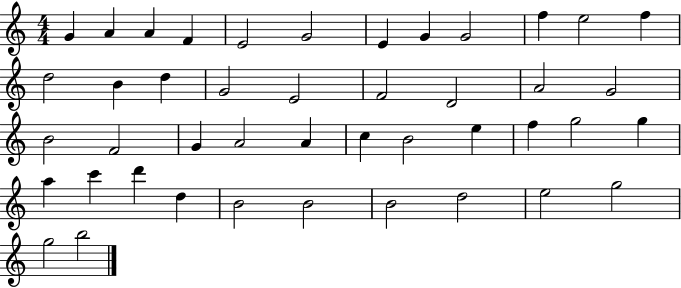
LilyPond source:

{
  \clef treble
  \numericTimeSignature
  \time 4/4
  \key c \major
  g'4 a'4 a'4 f'4 | e'2 g'2 | e'4 g'4 g'2 | f''4 e''2 f''4 | \break d''2 b'4 d''4 | g'2 e'2 | f'2 d'2 | a'2 g'2 | \break b'2 f'2 | g'4 a'2 a'4 | c''4 b'2 e''4 | f''4 g''2 g''4 | \break a''4 c'''4 d'''4 d''4 | b'2 b'2 | b'2 d''2 | e''2 g''2 | \break g''2 b''2 | \bar "|."
}